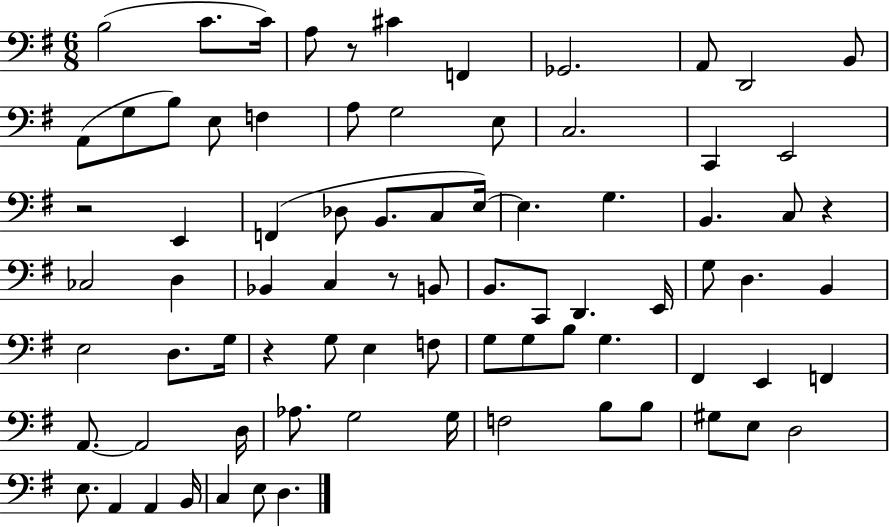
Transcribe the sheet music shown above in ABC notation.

X:1
T:
M:6/8
L:1/8
K:G clef=bass
(B,4 C3/2 C/2) | A, z ^C2 =F,,2 | _G,,6 | A,, D,,4 B,, |
(A,, G, B,) E, =F,2 | A, G,4 E, | C,6 | C,,2 E,,4 |
z4 E,,2 | (=F,,2 _D, B,,3/2 C, E,/2-) | E,3 G,3 | B,,3 C, z2 |
_C,4 D,2 | _B,,2 C,2 z =B,, | B,,3/2 C,, D,,3 E,,/2 | G, D,3 B,,2 |
E,4 D,3/2 G,/2 | z2 G, E,2 =F, | G, G, B, G,3 | F,,2 E,,2 =F,,2 |
A,,3/2- A,,4 D,/2 | _A,3/2 G,4 G,/2 | =F,4 B, B, | ^G, E, D,4 |
E,3/2 A,,2 A,,2 B,,/2 | C,2 E, D,3 |]